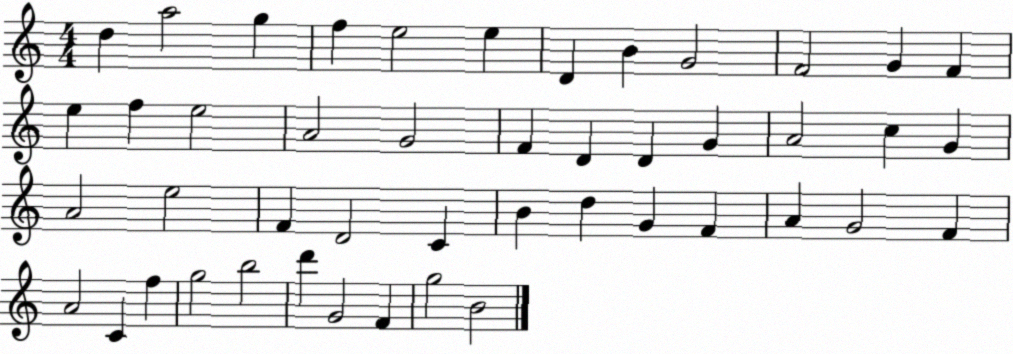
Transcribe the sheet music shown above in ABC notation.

X:1
T:
M:4/4
L:1/8
K:C
d2 a4 g2 | f2 e4 e2 | D2 B2 G4 | F4 G2 F2 |
e2 f2 e4 | A4 G4 | F2 D2 D2 G2 | A4 c2 G2 |
A4 e4 | F2 D4 C2 | B2 d2 G2 F2 | A2 G4 F2 |
A4 C2 f2 | g4 b4 | d'2 G4 F2 | g4 B4 |]